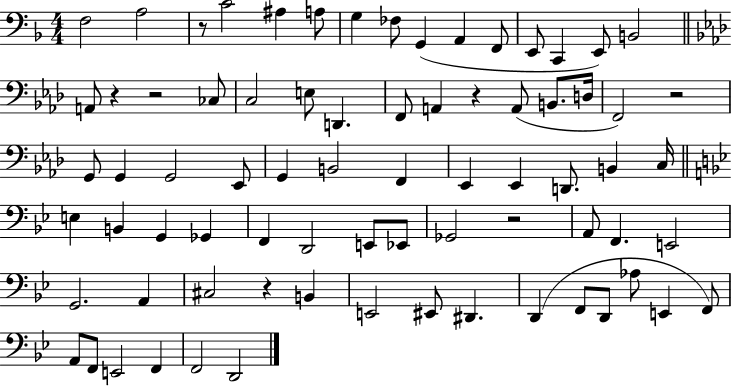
{
  \clef bass
  \numericTimeSignature
  \time 4/4
  \key f \major
  f2 a2 | r8 c'2 ais4 a8 | g4 fes8 g,4( a,4 f,8 | e,8 c,4 e,8) b,2 | \break \bar "||" \break \key aes \major a,8 r4 r2 ces8 | c2 e8 d,4. | f,8 a,4 r4 a,8( b,8. d16 | f,2) r2 | \break g,8 g,4 g,2 ees,8 | g,4 b,2 f,4 | ees,4 ees,4 d,8. b,4 c16 | \bar "||" \break \key g \minor e4 b,4 g,4 ges,4 | f,4 d,2 e,8 ees,8 | ges,2 r2 | a,8 f,4. e,2 | \break g,2. a,4 | cis2 r4 b,4 | e,2 eis,8 dis,4. | d,4( f,8 d,8 aes8 e,4 f,8) | \break a,8 f,8 e,2 f,4 | f,2 d,2 | \bar "|."
}